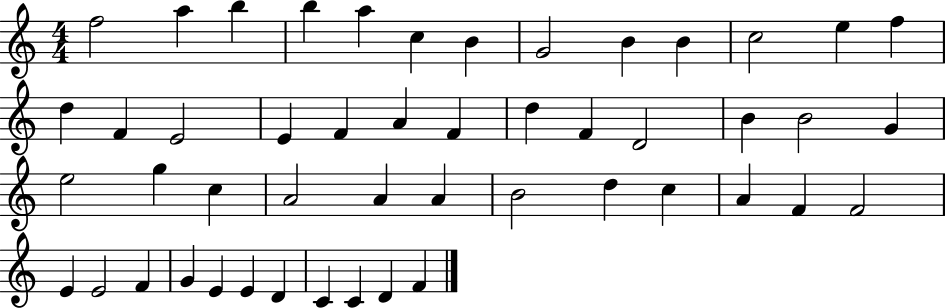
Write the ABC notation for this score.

X:1
T:
M:4/4
L:1/8
K:C
f4 a2 b2 | b2 a2 c2 B2 | G4 B2 B2 | c4 e2 f2 |
d2 F2 E4 | E2 F2 A2 F2 | d2 F2 D4 | B2 B4 G2 |
e4 g2 c2 | A4 A2 A2 | B4 d2 c2 | A2 F2 F4 |
E2 E4 F2 | G2 E2 E2 D2 | C2 C2 D2 F2 |]